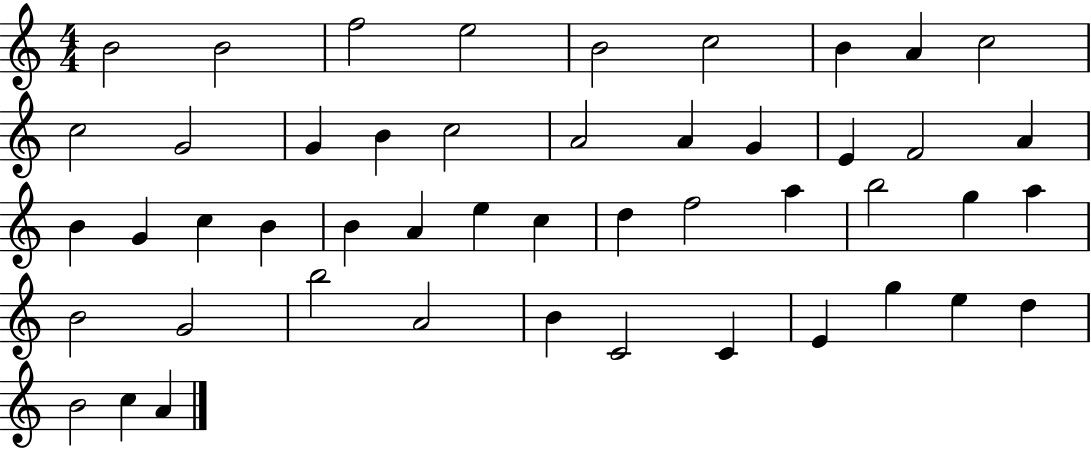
X:1
T:
M:4/4
L:1/8
K:C
B4 B4 | f4 e4 | B4 c4 | B2 A2 c4 |
c4 G4 | G2 B2 c4 | A4 A2 G2 | E2 F4 A2 |
B2 G2 c2 B2 | B2 A2 e2 c2 | d2 f4 a2 | b4 g2 a2 |
B4 G4 | b4 A4 | B2 C4 C2 | E2 g2 e2 d2 |
B4 c2 A2 |]